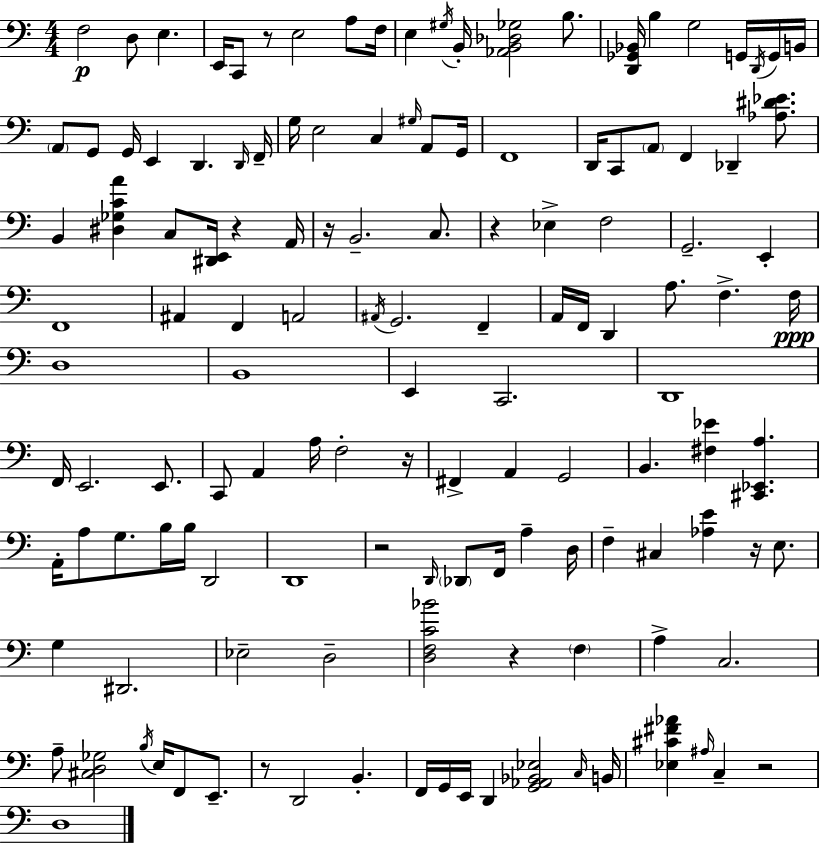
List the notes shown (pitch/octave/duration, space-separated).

F3/h D3/e E3/q. E2/s C2/e R/e E3/h A3/e F3/s E3/q {G#3/s} B2/s [Ab2,B2,Db3,Gb3]/h B3/e. [D2,Gb2,Bb2]/s B3/q G3/h G2/s {D2/s} G2/s B2/s A2/e G2/e G2/s E2/q D2/q. {D2/s} F2/s G3/s E3/h C3/q {G#3/s} A2/e G2/s F2/w D2/s C2/e A2/e F2/q Db2/q [Ab3,D#4,Eb4]/e. B2/q [D#3,Gb3,C4,A4]/q C3/e [D#2,E2]/s R/q A2/s R/s B2/h. C3/e. R/q Eb3/q F3/h G2/h. E2/q F2/w A#2/q F2/q A2/h {A#2/s} G2/h. F2/q A2/s F2/s D2/q A3/e. F3/q. F3/s D3/w B2/w E2/q C2/h. D2/w F2/s E2/h. E2/e. C2/e A2/q A3/s F3/h R/s F#2/q A2/q G2/h B2/q. [F#3,Eb4]/q [C#2,Eb2,A3]/q. A2/s A3/e G3/e. B3/s B3/s D2/h D2/w R/h {D2/s} Db2/e F2/s A3/q D3/s F3/q C#3/q [Ab3,E4]/q R/s E3/e. G3/q D#2/h. Eb3/h D3/h [D3,F3,C4,Bb4]/h R/q F3/q A3/q C3/h. A3/e [C#3,D3,Gb3]/h {B3/s} E3/s F2/e E2/e. R/e D2/h B2/q. F2/s G2/s E2/s D2/q [G2,Ab2,Bb2,Eb3]/h {C3/s} B2/s [Eb3,C#4,F#4,Ab4]/q {A#3/s} C3/q R/h D3/w